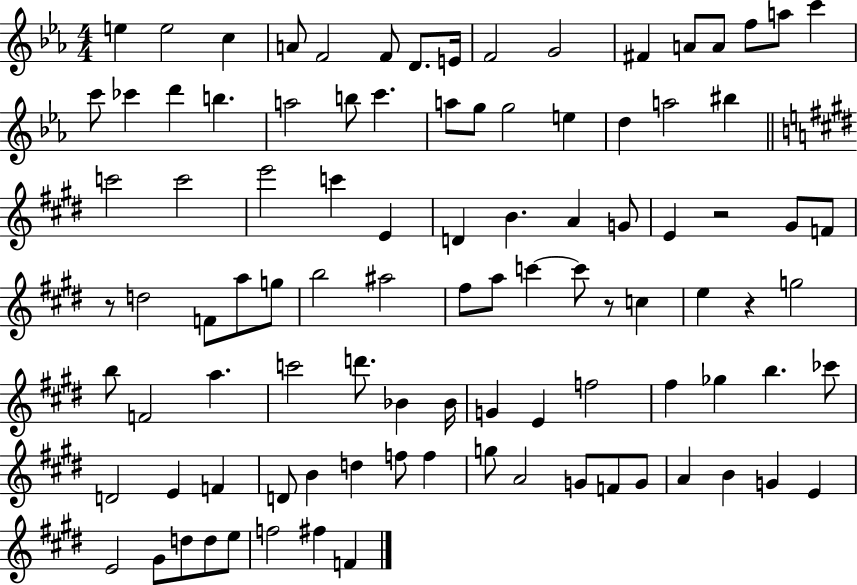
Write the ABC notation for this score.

X:1
T:
M:4/4
L:1/8
K:Eb
=e2 =e4 c2 | =A F4 F D3/2 =E/2 | F4 G4 | ^F2 =A =A =f =a c'2 |
c' _c'2 d'2 =b3 | =a4 =b c'3 | =a g g4 =e2 | d2 =a4 ^b2 ||
K:E
=c'4 =c'4 | e'4 =c'2 E2 | =D2 B3 A2 =G | E2 z4 G =F |
z =d4 =F a =g | b4 ^a4 | f a =c'2- =c' z =c2 | e2 z2 =g4 |
b =F4 a3 | =c'4 =d'3/2 _B2 _B/2 | =G2 E2 =f4 | f2 _g2 b3 _c' |
=D4 E2 =F2 | =D B2 =d2 =f =f2 | =g A4 =G =F =G | A2 B2 =G2 E2 |
E4 G =d =d e | =f4 ^f2 =F2 |]